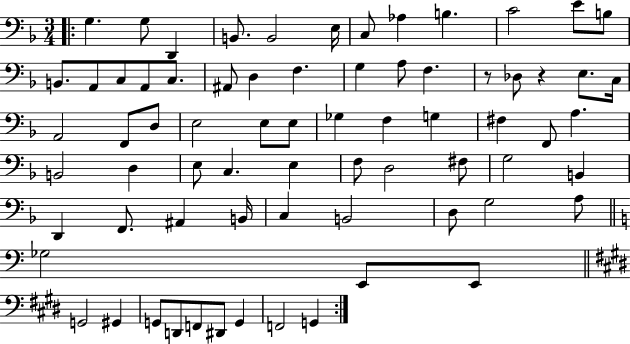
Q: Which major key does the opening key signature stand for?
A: F major